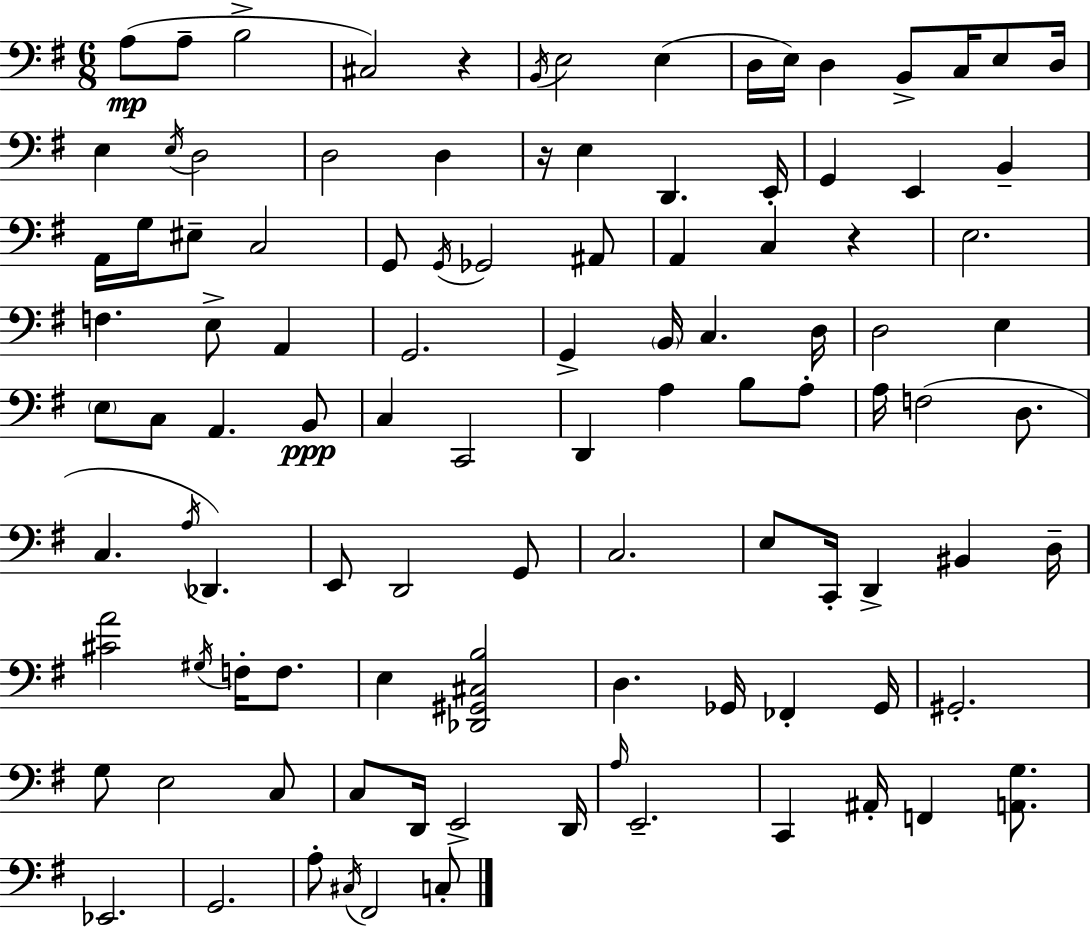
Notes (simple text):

A3/e A3/e B3/h C#3/h R/q {B2/s} E3/h E3/q D3/s E3/s D3/q B2/e C3/s E3/e D3/s E3/q {E3/s} D3/h D3/h D3/q R/s E3/q D2/q. E2/s G2/q E2/q B2/q A2/s G3/s E#3/e C3/h G2/e {G2/s} Gb2/h A#2/e A2/q C3/q R/q E3/h. F3/q. E3/e A2/q G2/h. G2/q B2/s C3/q. D3/s D3/h E3/q E3/e C3/e A2/q. B2/e C3/q C2/h D2/q A3/q B3/e A3/e A3/s F3/h D3/e. C3/q. {A3/s} Db2/q. E2/e D2/h G2/e C3/h. E3/e C2/s D2/q B#2/q D3/s [C#4,A4]/h {G#3/s} F3/s F3/e. E3/q [Db2,G#2,C#3,B3]/h D3/q. Gb2/s Fb2/q Gb2/s G#2/h. G3/e E3/h C3/e C3/e D2/s E2/h D2/s {A3/s} E2/h. C2/q A#2/s F2/q [A2,G3]/e. Eb2/h. G2/h. A3/e {C#3/s} F#2/h C3/e